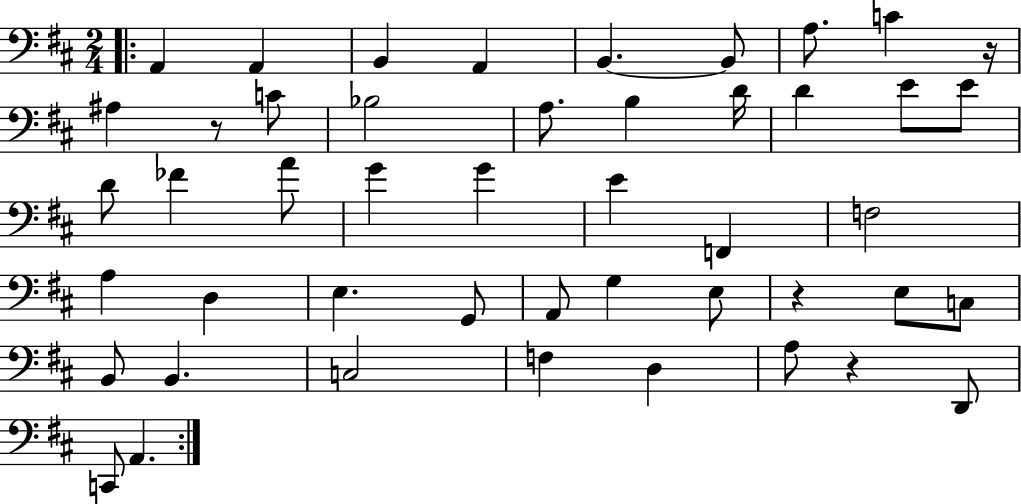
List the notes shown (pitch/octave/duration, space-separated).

A2/q A2/q B2/q A2/q B2/q. B2/e A3/e. C4/q R/s A#3/q R/e C4/e Bb3/h A3/e. B3/q D4/s D4/q E4/e E4/e D4/e Fb4/q A4/e G4/q G4/q E4/q F2/q F3/h A3/q D3/q E3/q. G2/e A2/e G3/q E3/e R/q E3/e C3/e B2/e B2/q. C3/h F3/q D3/q A3/e R/q D2/e C2/e A2/q.